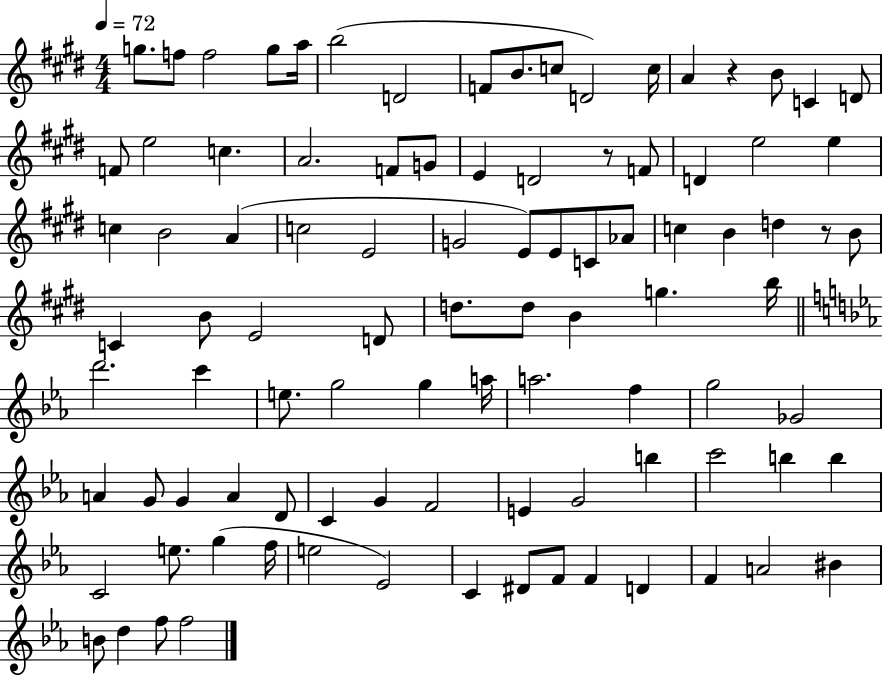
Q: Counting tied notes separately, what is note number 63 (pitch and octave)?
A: G4